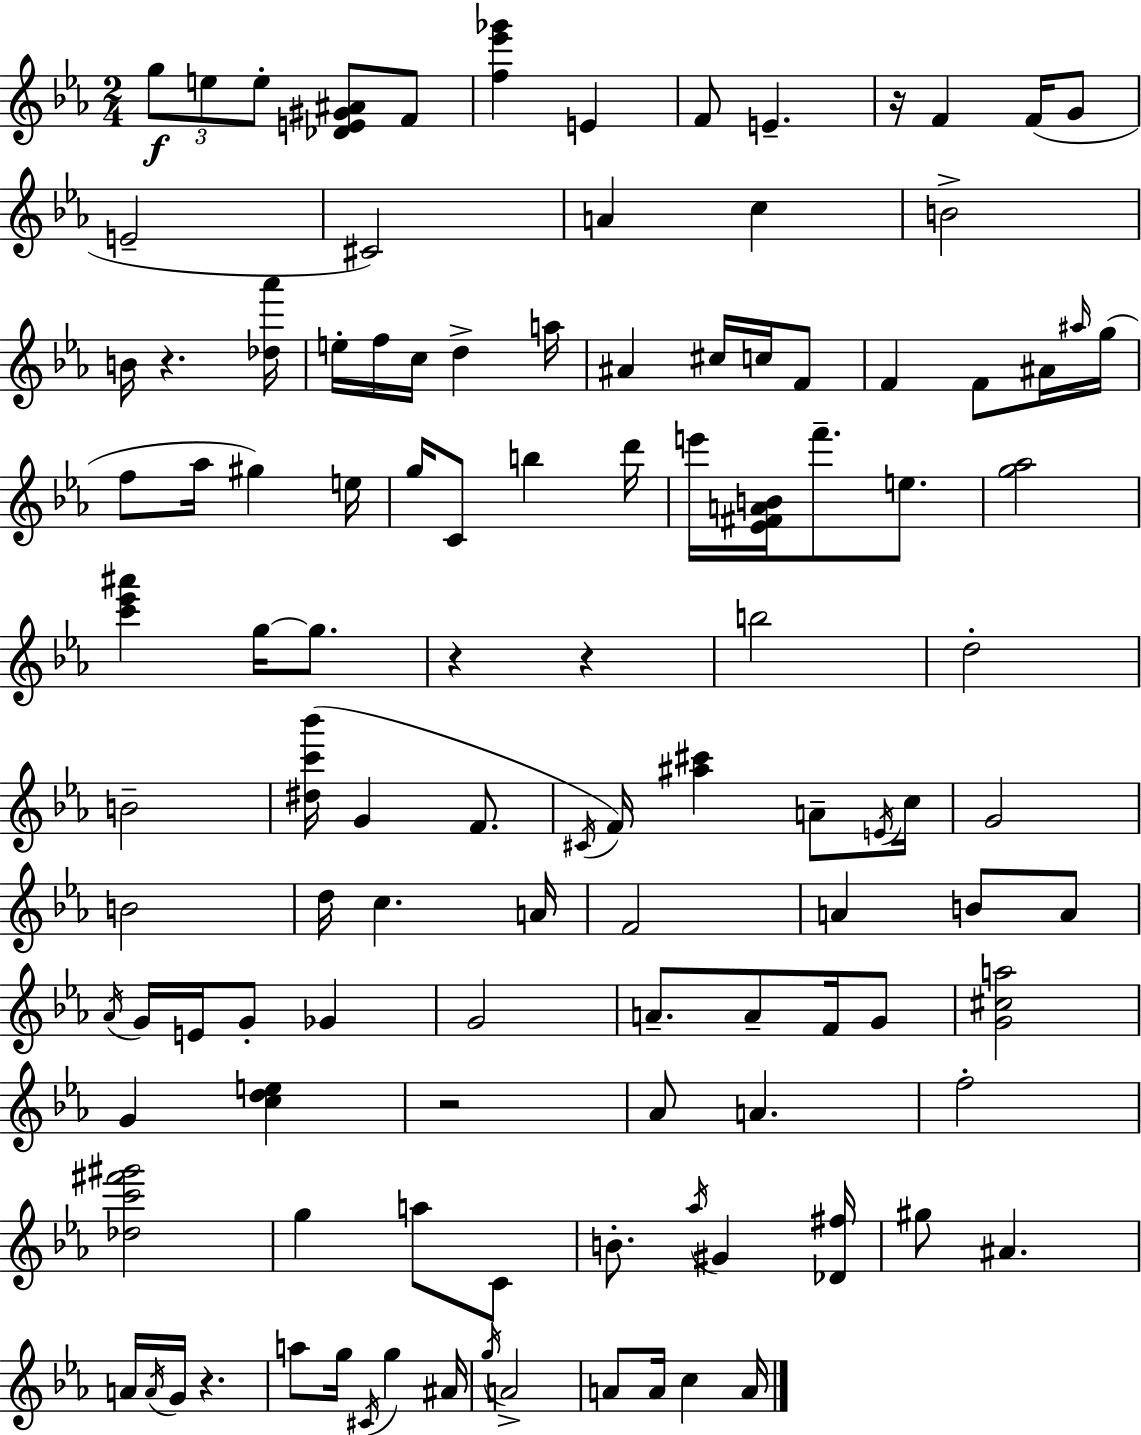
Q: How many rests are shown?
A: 6